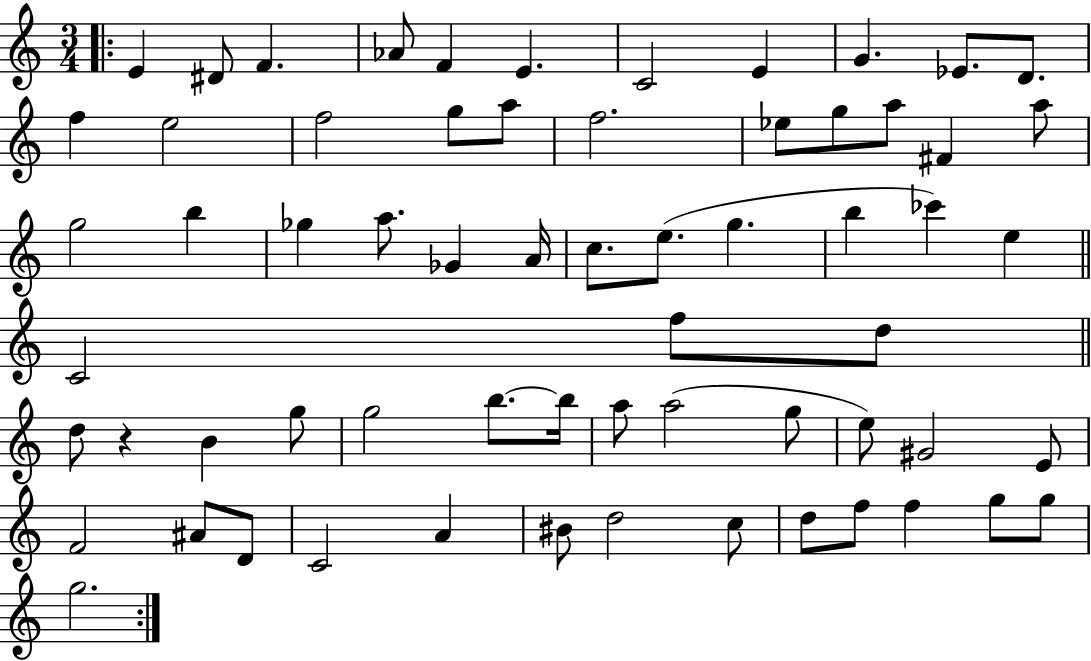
{
  \clef treble
  \numericTimeSignature
  \time 3/4
  \key c \major
  \repeat volta 2 { \bar ".|:" e'4 dis'8 f'4. | aes'8 f'4 e'4. | c'2 e'4 | g'4. ees'8. d'8. | \break f''4 e''2 | f''2 g''8 a''8 | f''2. | ees''8 g''8 a''8 fis'4 a''8 | \break g''2 b''4 | ges''4 a''8. ges'4 a'16 | c''8. e''8.( g''4. | b''4 ces'''4) e''4 | \break \bar "||" \break \key a \minor c'2 f''8 d''8 | \bar "||" \break \key a \minor d''8 r4 b'4 g''8 | g''2 b''8.~ b''16 | a''8 a''2( g''8 | e''8) gis'2 e'8 | \break f'2 ais'8 d'8 | c'2 a'4 | bis'8 d''2 c''8 | d''8 f''8 f''4 g''8 g''8 | \break g''2. | }
}